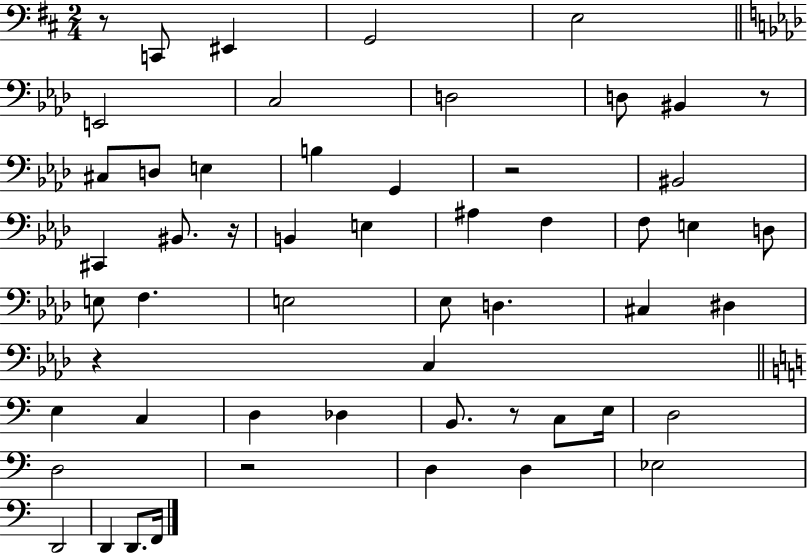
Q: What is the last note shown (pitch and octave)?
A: F2